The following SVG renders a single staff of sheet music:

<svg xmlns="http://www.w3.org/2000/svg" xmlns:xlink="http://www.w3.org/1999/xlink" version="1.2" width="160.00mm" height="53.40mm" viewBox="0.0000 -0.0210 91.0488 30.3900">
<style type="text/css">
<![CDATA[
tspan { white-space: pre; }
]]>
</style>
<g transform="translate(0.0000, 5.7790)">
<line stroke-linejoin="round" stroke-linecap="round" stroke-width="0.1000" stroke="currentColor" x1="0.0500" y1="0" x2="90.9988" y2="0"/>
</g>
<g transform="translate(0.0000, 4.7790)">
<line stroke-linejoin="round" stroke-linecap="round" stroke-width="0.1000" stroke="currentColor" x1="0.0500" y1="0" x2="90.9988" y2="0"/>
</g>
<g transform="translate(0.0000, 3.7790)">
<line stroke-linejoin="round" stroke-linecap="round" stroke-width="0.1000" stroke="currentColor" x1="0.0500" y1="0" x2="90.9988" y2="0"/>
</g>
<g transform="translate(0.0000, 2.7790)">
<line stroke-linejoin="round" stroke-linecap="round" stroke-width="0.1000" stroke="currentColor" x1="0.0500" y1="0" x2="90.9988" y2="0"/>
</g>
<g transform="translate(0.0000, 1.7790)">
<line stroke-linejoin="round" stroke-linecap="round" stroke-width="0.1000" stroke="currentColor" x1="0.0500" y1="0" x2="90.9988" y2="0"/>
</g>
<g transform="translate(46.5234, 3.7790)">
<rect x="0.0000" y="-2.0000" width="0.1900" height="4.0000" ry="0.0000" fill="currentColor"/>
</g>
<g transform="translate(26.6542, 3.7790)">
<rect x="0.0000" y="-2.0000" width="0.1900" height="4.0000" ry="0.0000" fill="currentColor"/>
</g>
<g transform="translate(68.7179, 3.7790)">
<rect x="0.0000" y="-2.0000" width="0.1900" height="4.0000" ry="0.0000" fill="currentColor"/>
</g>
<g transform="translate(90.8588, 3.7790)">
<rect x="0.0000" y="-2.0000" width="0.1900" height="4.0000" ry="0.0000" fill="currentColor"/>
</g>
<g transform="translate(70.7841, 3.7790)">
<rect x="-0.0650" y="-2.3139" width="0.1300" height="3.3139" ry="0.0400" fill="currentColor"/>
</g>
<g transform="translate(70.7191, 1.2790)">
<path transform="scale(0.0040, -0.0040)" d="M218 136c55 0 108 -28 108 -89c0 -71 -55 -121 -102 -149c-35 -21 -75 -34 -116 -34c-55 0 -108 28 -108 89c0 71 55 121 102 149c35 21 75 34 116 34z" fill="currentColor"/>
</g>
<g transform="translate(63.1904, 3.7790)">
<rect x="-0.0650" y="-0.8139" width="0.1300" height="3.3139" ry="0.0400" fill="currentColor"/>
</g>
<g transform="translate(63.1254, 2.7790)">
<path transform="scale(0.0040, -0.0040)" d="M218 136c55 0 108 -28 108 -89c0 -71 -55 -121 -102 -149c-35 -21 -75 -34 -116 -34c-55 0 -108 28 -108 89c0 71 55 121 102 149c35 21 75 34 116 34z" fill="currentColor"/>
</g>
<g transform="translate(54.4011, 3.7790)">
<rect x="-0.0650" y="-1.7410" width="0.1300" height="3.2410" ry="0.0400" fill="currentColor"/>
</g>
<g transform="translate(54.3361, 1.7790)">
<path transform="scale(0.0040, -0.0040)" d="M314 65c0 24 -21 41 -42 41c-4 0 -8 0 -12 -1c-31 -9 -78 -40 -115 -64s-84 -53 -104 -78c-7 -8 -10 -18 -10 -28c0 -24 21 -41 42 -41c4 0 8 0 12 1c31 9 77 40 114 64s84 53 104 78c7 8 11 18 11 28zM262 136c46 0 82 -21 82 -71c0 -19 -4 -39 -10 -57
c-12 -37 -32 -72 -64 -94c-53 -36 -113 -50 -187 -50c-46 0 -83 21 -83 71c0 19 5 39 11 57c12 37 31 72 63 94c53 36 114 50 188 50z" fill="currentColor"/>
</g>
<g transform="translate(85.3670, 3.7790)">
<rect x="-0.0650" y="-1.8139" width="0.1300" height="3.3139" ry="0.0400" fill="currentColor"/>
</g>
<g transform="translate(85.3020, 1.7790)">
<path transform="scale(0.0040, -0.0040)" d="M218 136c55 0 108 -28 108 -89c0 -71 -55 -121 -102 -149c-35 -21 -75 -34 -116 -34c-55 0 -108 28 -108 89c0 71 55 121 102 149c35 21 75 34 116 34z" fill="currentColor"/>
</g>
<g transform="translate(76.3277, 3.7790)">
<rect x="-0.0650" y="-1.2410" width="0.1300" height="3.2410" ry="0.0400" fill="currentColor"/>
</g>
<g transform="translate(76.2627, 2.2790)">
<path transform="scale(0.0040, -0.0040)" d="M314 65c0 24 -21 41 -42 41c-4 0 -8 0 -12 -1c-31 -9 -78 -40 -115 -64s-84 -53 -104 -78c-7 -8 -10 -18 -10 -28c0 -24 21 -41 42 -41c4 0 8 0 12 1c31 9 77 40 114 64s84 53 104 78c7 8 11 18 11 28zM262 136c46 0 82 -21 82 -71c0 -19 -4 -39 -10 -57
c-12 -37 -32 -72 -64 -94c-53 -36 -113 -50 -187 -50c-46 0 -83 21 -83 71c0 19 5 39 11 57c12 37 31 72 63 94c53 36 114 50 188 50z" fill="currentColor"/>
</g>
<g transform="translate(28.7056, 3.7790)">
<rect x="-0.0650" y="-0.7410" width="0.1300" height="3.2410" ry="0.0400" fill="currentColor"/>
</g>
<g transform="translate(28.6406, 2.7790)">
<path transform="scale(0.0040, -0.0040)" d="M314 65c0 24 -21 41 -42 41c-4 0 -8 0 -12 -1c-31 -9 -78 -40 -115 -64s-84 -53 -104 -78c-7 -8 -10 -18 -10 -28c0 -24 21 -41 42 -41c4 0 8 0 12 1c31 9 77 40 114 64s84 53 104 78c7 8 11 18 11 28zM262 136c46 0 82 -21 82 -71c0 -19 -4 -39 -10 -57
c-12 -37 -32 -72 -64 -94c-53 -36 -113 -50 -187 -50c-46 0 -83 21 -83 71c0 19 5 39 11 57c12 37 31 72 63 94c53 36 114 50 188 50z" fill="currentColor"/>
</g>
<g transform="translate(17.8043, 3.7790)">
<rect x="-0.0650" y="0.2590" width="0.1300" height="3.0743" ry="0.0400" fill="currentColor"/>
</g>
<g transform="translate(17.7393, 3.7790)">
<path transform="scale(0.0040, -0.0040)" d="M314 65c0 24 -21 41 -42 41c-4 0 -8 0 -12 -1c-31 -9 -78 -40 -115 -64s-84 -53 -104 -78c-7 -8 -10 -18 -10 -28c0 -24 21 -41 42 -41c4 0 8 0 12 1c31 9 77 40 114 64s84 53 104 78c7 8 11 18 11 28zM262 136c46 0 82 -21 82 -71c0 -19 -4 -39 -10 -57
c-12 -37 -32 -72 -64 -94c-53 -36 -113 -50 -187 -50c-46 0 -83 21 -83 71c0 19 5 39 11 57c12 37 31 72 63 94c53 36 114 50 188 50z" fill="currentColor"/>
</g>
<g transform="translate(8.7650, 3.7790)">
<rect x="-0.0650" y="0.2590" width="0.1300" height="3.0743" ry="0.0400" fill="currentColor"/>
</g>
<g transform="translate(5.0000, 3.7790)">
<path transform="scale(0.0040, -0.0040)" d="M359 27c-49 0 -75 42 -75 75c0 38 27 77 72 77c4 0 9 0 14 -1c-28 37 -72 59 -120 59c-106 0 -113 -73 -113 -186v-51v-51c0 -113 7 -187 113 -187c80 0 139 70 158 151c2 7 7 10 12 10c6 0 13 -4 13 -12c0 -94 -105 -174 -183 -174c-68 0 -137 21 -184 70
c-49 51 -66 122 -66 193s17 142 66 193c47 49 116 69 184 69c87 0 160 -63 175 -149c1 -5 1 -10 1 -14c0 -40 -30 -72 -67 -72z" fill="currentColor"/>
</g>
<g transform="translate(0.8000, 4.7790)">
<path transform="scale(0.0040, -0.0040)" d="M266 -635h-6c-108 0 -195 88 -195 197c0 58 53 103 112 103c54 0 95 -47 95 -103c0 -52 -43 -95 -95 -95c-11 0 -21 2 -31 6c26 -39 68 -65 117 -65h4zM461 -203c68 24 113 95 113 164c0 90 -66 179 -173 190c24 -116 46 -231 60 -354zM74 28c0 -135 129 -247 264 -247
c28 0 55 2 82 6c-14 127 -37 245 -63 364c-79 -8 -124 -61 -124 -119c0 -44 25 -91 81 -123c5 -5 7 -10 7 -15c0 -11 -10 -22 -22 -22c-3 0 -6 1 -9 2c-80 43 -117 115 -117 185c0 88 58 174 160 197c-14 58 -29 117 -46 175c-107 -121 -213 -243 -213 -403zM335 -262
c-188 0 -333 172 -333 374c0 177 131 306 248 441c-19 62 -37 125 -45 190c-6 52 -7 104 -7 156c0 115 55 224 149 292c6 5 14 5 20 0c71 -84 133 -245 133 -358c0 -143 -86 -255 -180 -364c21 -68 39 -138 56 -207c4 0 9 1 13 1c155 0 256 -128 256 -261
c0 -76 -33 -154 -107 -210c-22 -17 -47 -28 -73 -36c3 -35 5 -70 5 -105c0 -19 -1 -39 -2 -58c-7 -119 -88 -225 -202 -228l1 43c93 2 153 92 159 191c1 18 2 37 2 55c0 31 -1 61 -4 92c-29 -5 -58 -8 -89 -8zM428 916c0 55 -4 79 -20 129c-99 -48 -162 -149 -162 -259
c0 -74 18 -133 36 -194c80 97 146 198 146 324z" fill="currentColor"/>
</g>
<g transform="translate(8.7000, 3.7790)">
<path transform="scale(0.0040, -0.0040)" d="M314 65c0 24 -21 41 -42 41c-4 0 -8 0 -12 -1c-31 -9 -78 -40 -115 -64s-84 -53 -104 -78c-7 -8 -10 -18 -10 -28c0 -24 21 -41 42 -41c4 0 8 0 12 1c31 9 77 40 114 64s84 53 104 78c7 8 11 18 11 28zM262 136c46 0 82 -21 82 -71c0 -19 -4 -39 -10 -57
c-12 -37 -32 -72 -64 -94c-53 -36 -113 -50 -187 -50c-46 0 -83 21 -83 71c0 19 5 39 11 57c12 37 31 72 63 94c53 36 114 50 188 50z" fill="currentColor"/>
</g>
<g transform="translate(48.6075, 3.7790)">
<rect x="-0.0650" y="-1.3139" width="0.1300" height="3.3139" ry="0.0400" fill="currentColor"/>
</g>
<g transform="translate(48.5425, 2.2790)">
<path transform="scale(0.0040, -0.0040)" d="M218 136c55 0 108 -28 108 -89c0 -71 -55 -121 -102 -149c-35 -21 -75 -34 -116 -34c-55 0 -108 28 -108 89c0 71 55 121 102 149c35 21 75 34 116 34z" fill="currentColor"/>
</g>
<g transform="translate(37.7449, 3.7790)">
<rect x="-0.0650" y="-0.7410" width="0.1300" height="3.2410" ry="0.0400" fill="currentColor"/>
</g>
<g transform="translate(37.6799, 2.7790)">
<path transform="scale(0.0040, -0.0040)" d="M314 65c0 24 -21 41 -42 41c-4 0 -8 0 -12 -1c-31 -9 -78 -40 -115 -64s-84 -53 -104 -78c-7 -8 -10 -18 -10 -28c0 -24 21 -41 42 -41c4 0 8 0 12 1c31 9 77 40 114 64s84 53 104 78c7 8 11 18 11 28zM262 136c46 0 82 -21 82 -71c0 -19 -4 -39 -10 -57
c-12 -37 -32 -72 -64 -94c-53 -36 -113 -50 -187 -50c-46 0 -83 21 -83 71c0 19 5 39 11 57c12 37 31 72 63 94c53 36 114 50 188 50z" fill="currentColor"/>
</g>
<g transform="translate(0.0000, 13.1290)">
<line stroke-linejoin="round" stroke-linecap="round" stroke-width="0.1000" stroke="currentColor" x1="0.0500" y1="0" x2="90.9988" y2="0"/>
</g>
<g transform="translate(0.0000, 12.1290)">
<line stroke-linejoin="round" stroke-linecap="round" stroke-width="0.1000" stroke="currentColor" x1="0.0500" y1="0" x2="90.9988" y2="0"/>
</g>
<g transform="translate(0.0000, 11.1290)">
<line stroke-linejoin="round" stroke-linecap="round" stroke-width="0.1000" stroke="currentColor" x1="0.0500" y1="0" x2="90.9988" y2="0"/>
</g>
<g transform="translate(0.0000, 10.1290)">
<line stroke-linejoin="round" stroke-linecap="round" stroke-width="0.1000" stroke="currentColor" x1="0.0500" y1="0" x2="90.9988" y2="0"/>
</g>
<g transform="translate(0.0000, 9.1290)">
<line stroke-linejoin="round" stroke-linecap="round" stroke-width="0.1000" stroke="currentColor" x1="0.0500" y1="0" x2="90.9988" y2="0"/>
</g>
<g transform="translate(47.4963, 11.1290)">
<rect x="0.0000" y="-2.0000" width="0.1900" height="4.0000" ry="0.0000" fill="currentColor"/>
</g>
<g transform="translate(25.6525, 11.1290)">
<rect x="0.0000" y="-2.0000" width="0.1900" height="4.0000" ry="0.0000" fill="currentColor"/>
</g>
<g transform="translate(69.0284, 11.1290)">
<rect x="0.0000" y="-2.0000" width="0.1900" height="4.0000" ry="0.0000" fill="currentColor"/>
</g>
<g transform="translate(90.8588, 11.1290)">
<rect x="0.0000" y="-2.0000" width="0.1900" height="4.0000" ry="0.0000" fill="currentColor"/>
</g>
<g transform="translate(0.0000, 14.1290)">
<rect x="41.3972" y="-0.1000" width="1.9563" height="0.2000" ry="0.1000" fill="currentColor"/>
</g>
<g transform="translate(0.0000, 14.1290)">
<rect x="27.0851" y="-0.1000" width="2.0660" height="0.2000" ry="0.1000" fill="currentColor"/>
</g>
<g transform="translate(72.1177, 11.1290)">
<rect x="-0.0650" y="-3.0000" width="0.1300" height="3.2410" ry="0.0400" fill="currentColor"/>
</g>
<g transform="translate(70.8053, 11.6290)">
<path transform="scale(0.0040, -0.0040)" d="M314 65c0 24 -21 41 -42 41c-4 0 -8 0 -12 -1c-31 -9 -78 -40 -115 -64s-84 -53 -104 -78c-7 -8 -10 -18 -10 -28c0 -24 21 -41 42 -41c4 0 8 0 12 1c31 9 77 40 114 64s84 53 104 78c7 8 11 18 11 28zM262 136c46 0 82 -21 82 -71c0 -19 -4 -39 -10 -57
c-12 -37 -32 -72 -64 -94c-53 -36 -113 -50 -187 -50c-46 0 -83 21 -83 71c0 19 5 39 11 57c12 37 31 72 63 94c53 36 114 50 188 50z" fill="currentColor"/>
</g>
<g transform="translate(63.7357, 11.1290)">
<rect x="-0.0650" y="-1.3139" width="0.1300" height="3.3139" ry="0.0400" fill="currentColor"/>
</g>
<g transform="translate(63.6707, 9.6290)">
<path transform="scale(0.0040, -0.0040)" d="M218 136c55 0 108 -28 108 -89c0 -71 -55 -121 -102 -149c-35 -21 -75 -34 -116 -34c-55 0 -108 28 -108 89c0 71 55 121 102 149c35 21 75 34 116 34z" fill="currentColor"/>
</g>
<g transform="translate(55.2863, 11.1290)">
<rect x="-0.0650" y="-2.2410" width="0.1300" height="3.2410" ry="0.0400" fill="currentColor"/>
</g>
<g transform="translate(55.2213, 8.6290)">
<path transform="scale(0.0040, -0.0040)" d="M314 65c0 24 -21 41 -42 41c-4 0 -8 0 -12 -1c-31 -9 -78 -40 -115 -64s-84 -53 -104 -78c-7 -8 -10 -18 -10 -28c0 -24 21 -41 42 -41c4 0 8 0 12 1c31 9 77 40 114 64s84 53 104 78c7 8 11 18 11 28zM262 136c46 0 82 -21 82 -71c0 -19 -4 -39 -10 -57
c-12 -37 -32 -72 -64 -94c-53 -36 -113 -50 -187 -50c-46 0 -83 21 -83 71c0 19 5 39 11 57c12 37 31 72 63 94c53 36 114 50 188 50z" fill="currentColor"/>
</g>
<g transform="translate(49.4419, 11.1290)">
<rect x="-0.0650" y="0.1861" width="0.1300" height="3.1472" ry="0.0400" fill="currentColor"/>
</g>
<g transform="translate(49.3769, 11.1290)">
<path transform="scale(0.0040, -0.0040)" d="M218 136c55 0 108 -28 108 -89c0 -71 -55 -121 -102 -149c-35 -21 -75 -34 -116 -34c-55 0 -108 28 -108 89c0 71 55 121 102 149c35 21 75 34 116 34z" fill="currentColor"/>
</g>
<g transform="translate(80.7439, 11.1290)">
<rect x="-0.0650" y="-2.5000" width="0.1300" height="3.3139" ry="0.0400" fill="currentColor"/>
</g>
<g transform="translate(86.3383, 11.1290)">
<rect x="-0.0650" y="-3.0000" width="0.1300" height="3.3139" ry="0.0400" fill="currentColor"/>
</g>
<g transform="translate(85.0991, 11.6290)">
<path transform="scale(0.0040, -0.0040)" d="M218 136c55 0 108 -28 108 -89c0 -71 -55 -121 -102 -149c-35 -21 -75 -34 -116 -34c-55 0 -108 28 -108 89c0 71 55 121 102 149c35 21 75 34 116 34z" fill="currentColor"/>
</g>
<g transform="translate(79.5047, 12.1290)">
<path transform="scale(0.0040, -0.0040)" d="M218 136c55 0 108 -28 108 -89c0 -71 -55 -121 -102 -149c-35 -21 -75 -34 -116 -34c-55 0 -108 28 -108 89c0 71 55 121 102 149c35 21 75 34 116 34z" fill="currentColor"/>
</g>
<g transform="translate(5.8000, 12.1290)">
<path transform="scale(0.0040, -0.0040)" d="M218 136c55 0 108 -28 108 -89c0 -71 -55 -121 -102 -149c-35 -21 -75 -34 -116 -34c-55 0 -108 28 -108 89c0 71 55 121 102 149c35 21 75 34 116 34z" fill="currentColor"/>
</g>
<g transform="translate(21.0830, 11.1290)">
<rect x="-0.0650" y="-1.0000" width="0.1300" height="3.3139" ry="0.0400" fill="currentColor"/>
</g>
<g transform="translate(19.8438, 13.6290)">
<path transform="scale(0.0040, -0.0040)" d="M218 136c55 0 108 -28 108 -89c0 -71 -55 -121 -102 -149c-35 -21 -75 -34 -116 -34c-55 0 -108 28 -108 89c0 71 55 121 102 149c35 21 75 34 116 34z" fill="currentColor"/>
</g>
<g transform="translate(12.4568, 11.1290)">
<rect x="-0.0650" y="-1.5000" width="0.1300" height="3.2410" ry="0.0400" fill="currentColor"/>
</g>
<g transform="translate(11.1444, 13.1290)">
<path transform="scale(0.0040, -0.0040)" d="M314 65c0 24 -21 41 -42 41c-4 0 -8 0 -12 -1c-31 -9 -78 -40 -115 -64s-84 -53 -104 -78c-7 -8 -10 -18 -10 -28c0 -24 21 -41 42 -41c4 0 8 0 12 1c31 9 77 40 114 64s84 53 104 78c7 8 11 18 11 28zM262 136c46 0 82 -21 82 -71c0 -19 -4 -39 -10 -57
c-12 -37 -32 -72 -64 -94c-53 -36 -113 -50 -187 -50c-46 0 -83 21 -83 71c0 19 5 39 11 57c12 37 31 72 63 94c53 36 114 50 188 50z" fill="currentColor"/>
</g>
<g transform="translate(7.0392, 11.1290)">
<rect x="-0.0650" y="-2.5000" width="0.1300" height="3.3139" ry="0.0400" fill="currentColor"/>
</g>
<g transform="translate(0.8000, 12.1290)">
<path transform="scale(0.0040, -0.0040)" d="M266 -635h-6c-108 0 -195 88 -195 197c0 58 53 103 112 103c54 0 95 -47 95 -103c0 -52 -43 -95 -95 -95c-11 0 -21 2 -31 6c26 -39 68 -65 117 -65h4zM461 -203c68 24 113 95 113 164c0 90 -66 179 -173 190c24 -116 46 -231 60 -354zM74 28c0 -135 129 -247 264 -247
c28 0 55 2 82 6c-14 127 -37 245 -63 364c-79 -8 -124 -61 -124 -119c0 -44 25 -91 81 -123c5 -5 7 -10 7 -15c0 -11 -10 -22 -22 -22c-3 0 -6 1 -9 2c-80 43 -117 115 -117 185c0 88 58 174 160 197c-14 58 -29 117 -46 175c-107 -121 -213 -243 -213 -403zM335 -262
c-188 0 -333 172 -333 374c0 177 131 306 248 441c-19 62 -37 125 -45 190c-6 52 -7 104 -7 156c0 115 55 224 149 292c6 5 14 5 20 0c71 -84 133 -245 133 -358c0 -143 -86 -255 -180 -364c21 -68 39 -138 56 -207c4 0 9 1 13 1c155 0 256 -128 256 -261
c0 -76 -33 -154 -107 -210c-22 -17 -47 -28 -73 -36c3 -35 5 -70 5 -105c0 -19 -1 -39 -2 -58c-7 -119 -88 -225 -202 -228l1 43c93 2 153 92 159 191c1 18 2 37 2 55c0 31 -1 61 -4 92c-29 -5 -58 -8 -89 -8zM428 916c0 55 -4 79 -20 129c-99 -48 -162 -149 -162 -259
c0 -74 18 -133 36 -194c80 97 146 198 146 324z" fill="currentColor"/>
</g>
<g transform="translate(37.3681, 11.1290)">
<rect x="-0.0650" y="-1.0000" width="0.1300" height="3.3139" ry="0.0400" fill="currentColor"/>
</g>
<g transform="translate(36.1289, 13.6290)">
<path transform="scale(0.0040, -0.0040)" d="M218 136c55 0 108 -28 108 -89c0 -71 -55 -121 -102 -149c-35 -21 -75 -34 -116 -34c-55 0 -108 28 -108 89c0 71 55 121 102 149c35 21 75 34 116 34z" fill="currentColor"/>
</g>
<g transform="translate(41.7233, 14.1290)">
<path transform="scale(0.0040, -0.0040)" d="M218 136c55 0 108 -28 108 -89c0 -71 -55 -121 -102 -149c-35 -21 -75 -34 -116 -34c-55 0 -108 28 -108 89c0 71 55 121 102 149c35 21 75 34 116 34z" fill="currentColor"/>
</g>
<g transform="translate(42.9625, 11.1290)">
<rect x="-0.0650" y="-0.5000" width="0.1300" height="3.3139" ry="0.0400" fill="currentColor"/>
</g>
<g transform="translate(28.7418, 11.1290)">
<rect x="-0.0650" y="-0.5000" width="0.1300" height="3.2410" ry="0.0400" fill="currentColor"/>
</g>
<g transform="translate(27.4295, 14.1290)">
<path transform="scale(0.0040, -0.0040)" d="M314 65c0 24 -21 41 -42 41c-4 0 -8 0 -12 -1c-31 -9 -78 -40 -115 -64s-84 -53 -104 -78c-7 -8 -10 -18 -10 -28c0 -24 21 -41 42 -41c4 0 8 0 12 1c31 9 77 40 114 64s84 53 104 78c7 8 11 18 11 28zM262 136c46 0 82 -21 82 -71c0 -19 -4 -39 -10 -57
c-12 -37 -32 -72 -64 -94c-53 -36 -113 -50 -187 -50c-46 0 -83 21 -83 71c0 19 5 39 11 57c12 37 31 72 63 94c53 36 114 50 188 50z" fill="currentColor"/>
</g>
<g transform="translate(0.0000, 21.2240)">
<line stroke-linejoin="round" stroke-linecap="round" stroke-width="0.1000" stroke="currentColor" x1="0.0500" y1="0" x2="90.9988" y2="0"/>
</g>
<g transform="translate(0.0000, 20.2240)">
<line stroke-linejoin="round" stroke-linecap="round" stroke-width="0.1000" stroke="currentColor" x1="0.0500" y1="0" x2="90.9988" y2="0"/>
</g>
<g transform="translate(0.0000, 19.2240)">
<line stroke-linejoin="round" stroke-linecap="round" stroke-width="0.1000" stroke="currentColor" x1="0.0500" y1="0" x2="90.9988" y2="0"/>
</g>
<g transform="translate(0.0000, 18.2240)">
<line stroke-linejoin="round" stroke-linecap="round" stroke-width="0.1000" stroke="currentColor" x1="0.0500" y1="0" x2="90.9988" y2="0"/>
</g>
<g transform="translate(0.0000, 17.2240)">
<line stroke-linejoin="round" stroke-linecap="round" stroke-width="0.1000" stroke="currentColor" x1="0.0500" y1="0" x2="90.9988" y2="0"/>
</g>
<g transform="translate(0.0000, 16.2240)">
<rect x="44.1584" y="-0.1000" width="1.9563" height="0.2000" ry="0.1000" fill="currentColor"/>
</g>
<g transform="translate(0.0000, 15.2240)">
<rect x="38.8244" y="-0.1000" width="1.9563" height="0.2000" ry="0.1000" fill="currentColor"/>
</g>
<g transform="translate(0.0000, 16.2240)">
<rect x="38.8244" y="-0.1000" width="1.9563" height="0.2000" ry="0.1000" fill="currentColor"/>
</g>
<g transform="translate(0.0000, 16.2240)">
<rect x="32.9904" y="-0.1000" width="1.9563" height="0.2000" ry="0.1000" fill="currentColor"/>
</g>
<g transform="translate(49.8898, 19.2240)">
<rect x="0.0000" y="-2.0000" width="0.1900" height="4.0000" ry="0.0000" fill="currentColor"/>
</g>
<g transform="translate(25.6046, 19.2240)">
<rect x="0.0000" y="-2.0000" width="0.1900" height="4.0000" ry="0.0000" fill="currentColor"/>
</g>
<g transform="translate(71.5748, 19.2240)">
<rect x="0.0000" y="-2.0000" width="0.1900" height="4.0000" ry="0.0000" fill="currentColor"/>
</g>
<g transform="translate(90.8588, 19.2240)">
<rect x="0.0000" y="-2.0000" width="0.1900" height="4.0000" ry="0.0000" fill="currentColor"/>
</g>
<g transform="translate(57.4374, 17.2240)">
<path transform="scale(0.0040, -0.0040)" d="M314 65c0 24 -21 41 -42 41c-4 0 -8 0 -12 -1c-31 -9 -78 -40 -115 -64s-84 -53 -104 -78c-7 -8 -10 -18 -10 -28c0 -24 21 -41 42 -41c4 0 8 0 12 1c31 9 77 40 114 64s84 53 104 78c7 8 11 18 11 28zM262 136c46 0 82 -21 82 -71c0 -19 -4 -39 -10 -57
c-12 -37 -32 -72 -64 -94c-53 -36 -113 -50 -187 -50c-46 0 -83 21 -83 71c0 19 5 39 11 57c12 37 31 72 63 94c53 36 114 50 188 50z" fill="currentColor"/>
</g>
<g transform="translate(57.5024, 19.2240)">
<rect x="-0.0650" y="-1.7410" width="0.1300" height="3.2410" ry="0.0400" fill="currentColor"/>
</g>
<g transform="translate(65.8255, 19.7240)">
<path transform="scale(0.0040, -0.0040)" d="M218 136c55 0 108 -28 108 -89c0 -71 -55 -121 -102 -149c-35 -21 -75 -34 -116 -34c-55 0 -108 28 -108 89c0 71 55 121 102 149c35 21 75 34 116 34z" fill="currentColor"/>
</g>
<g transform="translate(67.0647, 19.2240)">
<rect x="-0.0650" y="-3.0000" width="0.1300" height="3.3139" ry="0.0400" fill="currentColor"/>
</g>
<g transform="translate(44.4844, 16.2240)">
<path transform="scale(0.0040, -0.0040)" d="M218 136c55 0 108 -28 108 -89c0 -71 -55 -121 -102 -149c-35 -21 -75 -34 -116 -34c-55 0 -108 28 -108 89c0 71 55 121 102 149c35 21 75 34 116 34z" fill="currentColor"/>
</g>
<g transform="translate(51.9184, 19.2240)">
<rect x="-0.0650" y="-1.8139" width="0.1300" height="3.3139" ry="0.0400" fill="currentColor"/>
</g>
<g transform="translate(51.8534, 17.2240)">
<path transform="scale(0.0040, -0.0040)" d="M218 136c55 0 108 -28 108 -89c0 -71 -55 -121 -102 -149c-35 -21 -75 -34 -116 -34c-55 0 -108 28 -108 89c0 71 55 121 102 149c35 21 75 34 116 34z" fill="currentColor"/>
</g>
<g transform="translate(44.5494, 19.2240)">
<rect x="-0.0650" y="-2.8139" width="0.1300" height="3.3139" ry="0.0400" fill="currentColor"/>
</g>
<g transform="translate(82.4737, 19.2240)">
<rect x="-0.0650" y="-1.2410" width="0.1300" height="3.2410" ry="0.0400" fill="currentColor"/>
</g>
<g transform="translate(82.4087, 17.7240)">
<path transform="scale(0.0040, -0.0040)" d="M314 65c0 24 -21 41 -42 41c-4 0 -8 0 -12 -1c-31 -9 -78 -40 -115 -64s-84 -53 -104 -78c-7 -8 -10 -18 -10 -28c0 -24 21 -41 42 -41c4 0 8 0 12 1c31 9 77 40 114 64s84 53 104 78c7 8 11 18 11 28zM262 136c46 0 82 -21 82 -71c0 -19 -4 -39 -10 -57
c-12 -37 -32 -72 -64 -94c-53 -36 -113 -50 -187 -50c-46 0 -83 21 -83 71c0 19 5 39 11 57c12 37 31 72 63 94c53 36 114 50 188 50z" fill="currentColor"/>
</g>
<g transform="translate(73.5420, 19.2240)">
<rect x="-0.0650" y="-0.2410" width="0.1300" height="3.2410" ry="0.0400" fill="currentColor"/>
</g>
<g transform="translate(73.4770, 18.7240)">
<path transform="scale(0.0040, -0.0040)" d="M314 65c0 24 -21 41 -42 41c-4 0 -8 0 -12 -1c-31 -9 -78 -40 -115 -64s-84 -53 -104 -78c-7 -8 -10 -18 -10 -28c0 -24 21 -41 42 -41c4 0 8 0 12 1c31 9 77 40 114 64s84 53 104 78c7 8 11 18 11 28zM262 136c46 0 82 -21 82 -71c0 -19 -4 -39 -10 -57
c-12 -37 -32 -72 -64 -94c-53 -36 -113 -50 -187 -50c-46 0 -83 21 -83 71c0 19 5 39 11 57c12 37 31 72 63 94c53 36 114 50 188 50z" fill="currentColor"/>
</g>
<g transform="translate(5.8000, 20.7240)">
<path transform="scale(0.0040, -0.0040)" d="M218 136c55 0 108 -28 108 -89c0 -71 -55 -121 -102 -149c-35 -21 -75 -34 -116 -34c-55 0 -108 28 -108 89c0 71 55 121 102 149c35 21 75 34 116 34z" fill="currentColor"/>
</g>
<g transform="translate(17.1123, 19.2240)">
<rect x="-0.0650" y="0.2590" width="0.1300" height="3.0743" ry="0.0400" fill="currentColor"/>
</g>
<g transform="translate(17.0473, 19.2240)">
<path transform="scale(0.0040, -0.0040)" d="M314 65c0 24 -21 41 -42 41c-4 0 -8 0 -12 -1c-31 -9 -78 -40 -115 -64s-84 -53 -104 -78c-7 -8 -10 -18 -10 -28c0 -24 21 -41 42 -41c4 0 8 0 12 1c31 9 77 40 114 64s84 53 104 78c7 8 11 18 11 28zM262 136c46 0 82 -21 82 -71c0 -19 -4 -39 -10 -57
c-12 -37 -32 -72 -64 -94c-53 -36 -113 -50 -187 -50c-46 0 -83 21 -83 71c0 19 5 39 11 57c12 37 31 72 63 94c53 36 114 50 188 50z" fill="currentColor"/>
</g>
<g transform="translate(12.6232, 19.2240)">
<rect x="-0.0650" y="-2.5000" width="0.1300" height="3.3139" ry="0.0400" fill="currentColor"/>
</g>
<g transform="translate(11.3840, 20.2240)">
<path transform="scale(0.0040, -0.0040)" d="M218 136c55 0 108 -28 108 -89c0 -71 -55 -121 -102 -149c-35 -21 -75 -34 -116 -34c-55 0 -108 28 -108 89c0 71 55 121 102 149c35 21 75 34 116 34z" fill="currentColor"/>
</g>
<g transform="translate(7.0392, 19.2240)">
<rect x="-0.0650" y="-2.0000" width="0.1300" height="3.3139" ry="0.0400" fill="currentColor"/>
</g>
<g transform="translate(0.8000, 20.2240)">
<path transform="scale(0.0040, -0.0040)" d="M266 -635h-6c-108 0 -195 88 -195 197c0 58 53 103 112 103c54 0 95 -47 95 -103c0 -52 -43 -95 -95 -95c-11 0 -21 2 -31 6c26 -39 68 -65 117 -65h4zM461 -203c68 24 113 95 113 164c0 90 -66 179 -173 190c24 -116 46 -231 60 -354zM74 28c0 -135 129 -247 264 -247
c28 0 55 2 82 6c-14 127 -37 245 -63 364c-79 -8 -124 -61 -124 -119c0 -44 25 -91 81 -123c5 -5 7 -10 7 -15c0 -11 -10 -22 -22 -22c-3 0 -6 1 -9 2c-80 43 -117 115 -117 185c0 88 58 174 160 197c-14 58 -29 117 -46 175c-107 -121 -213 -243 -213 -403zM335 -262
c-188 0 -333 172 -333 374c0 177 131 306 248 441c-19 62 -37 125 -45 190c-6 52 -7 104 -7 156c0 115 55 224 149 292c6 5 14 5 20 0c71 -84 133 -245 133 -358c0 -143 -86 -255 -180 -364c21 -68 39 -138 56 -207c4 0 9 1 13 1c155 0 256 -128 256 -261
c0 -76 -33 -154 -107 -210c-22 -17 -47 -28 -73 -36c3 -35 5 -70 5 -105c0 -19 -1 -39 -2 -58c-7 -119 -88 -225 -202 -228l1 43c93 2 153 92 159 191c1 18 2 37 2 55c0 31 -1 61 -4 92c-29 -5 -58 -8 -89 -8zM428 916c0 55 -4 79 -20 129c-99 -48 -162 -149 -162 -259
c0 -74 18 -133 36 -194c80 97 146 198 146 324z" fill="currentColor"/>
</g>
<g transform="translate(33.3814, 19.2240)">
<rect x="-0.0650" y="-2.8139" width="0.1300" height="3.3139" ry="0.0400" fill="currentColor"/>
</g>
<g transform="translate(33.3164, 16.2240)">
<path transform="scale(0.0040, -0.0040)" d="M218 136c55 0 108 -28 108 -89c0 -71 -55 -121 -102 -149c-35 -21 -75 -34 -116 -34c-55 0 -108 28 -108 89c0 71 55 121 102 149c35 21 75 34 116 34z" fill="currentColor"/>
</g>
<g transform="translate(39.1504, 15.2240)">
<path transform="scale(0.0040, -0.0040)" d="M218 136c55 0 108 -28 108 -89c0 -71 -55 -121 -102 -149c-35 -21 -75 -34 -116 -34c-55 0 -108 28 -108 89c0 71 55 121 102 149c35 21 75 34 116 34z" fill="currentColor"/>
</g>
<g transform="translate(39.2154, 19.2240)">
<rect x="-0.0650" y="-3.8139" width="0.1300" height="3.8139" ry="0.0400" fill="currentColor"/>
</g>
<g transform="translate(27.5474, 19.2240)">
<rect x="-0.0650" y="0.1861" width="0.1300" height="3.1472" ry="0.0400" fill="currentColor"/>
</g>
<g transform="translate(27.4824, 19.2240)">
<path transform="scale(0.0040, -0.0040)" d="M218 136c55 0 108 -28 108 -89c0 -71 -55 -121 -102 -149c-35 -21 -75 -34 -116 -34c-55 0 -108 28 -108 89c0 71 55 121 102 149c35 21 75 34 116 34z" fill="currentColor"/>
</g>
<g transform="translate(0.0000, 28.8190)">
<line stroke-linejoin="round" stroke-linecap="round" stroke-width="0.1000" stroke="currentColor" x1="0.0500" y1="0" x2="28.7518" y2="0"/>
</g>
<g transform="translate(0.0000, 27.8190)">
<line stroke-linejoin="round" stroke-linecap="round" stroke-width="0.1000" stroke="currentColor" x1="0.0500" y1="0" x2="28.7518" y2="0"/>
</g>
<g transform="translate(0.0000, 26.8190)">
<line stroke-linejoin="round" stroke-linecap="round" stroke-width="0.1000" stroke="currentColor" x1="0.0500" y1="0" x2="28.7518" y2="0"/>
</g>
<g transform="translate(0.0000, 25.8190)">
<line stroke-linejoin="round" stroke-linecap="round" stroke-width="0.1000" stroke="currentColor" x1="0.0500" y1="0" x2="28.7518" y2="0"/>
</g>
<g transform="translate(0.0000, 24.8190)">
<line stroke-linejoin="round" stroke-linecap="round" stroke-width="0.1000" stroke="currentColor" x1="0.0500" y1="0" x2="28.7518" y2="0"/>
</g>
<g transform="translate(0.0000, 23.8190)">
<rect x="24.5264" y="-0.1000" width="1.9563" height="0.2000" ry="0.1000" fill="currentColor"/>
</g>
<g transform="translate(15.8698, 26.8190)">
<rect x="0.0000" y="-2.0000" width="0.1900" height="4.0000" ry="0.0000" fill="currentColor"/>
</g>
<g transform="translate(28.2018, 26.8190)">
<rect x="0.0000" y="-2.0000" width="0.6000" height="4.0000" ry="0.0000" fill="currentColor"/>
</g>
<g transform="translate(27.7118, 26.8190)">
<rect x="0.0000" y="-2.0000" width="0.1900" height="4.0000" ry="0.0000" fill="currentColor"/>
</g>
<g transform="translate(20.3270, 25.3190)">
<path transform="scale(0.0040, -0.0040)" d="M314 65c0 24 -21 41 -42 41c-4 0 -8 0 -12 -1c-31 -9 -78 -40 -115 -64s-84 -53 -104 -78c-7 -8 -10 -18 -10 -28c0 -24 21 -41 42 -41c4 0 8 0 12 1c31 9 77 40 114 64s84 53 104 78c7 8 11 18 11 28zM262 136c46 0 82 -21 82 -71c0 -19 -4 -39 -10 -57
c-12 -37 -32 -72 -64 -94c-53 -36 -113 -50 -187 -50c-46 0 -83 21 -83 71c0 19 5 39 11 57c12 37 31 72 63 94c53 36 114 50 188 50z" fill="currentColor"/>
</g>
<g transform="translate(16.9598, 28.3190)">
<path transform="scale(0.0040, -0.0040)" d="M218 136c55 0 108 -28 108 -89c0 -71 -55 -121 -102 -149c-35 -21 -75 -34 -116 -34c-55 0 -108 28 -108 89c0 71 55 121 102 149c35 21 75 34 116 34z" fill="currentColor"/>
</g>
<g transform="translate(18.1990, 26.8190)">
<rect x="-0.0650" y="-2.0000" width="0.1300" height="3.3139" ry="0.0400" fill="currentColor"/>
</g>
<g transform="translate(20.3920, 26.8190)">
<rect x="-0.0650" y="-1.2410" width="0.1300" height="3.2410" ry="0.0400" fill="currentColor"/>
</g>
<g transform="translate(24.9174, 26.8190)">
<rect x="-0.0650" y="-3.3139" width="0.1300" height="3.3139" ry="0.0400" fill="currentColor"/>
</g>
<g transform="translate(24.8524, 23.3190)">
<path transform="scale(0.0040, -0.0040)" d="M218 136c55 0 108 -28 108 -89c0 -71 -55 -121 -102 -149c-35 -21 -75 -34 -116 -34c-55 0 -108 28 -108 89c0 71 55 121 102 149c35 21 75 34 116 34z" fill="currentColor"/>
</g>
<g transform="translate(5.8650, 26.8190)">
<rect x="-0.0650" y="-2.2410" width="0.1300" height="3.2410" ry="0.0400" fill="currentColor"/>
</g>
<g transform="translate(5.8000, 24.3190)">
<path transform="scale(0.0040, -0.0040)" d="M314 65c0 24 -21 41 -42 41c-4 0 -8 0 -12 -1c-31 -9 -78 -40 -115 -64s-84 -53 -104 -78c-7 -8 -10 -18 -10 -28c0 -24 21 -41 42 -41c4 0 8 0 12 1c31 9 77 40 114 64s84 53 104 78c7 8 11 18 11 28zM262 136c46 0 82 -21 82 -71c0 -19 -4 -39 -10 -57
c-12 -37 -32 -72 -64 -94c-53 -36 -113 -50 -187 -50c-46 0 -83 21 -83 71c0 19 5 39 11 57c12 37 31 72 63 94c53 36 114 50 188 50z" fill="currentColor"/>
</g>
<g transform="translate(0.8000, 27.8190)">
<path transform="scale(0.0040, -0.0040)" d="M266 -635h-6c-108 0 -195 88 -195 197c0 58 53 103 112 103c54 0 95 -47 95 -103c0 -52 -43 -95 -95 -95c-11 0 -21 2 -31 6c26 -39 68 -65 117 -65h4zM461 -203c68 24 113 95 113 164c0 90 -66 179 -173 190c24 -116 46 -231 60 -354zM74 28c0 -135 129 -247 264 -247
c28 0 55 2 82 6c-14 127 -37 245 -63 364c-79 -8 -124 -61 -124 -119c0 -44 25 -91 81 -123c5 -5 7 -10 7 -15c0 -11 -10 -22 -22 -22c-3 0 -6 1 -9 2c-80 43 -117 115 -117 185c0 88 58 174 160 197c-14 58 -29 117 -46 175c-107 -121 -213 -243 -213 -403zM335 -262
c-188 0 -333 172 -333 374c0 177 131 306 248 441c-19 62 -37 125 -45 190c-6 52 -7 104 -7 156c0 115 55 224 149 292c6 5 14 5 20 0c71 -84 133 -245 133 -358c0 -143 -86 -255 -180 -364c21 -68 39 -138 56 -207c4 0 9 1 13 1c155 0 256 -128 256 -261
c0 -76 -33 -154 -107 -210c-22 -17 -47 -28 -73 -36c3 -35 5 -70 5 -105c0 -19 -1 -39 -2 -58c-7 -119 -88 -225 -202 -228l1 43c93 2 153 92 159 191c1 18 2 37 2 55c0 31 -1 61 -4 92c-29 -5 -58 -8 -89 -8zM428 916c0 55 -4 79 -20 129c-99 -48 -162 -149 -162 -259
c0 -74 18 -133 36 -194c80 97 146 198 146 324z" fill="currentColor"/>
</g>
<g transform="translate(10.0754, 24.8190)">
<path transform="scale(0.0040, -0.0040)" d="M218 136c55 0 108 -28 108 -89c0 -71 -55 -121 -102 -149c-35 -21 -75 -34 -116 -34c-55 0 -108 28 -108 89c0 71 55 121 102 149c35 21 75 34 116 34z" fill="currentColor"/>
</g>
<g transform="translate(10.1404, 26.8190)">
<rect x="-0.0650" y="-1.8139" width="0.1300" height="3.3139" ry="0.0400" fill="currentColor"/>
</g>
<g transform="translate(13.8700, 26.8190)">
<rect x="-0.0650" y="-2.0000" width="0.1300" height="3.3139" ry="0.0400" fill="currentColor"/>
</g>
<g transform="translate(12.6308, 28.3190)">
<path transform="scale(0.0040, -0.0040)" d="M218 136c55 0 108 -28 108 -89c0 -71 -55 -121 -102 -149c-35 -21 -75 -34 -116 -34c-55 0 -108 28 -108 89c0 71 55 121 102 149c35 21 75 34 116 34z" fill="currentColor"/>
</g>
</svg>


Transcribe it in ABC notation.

X:1
T:
M:C
L:1/8
K:C
B4 B4 | d4 d4 | e2 f4 d2 | g2 e4 f2 |
G2 E4 D2 | C4 D2 C2 | B2 g4 e2 | A4 G2 A2 |
F2 G2 B4 | B2 a2 c'2 a2 | f2 f4 A2 | c4 e4 |
g4 f2 F2 | F2 e4 b2 |]